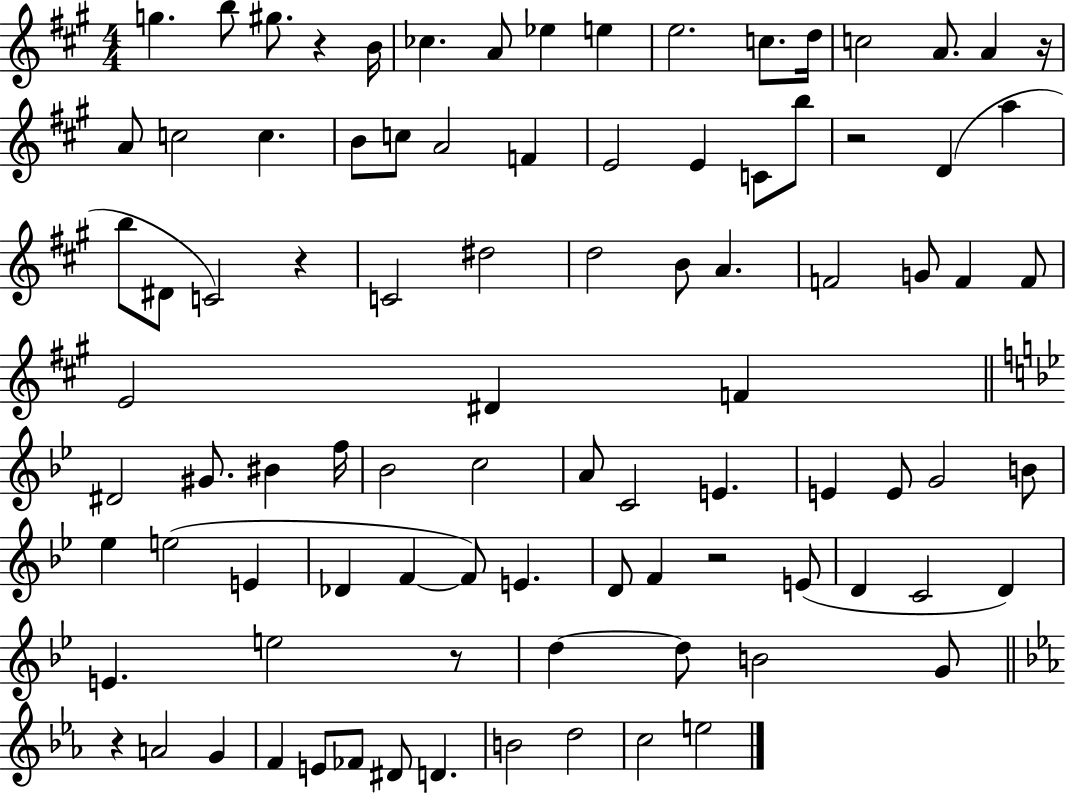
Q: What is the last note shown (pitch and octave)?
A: E5